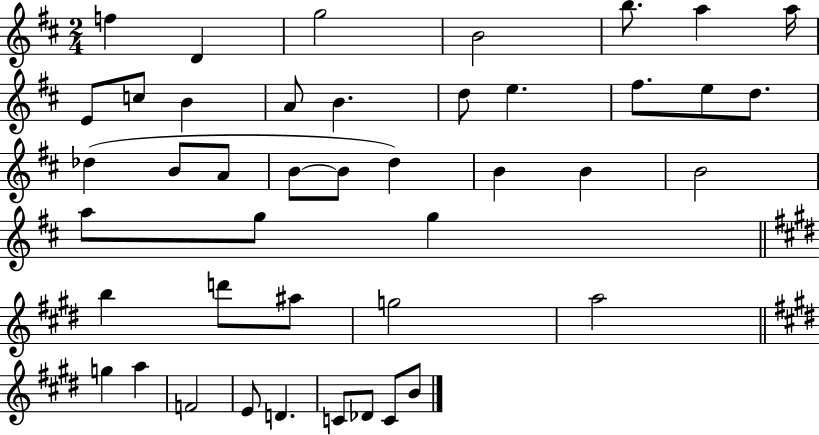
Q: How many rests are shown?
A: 0